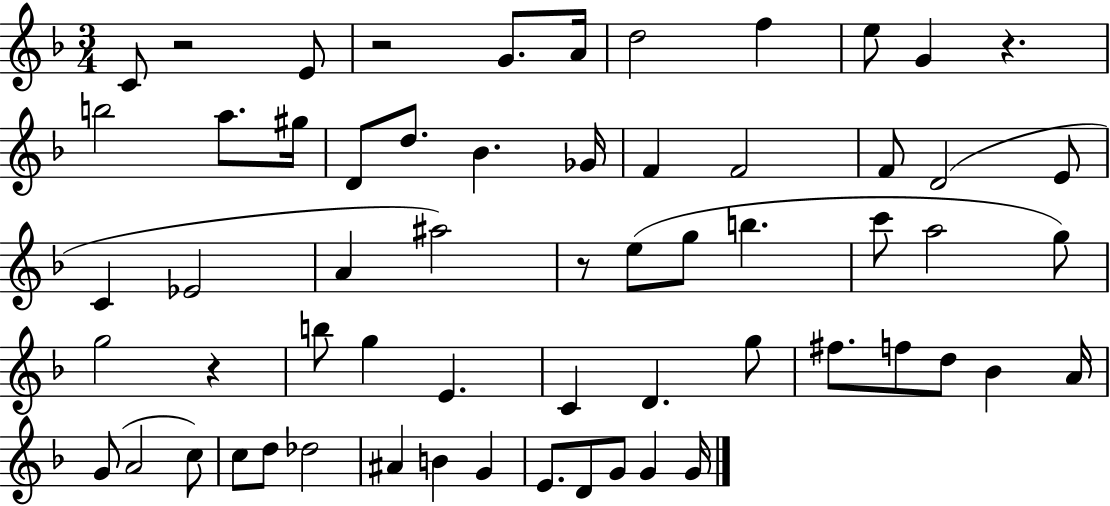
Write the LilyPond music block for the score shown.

{
  \clef treble
  \numericTimeSignature
  \time 3/4
  \key f \major
  c'8 r2 e'8 | r2 g'8. a'16 | d''2 f''4 | e''8 g'4 r4. | \break b''2 a''8. gis''16 | d'8 d''8. bes'4. ges'16 | f'4 f'2 | f'8 d'2( e'8 | \break c'4 ees'2 | a'4 ais''2) | r8 e''8( g''8 b''4. | c'''8 a''2 g''8) | \break g''2 r4 | b''8 g''4 e'4. | c'4 d'4. g''8 | fis''8. f''8 d''8 bes'4 a'16 | \break g'8( a'2 c''8) | c''8 d''8 des''2 | ais'4 b'4 g'4 | e'8. d'8 g'8 g'4 g'16 | \break \bar "|."
}